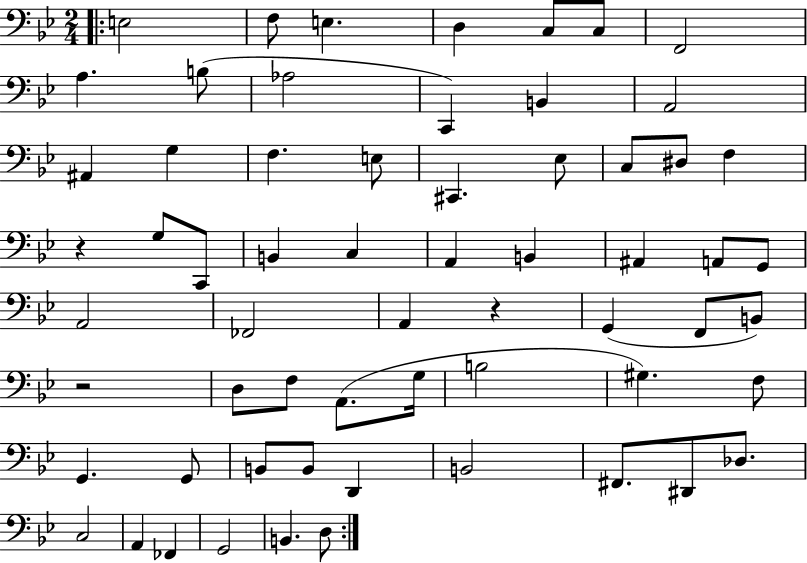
{
  \clef bass
  \numericTimeSignature
  \time 2/4
  \key bes \major
  \repeat volta 2 { \bar ".|:" e2 | f8 e4. | d4 c8 c8 | f,2 | \break a4. b8( | aes2 | c,4) b,4 | a,2 | \break ais,4 g4 | f4. e8 | cis,4. ees8 | c8 dis8 f4 | \break r4 g8 c,8 | b,4 c4 | a,4 b,4 | ais,4 a,8 g,8 | \break a,2 | fes,2 | a,4 r4 | g,4( f,8 b,8) | \break r2 | d8 f8 a,8.( g16 | b2 | gis4.) f8 | \break g,4. g,8 | b,8 b,8 d,4 | b,2 | fis,8. dis,8 des8. | \break c2 | a,4 fes,4 | g,2 | b,4. d8 | \break }
}